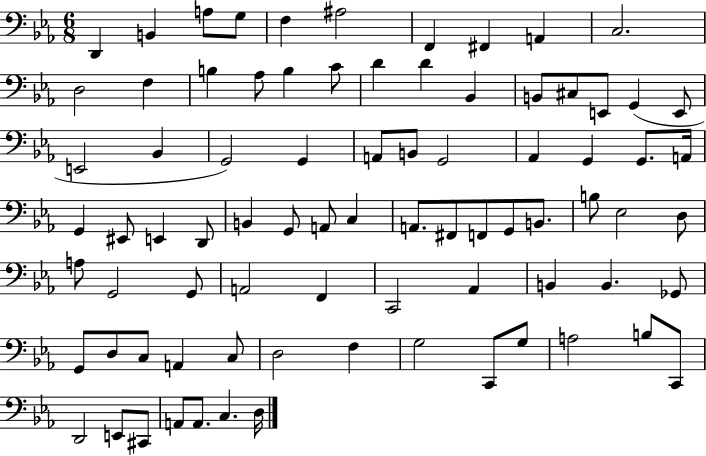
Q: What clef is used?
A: bass